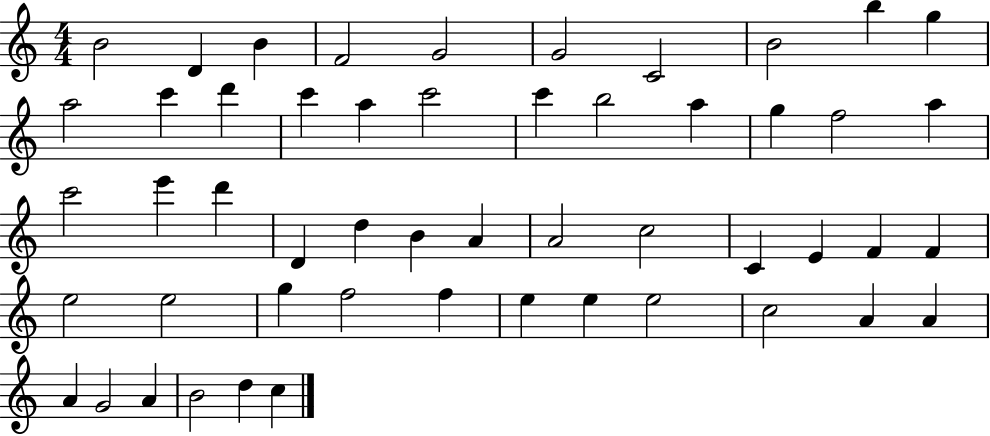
X:1
T:
M:4/4
L:1/8
K:C
B4 D2 B2 | F4 G4 | G4 C4 | B4 b2 g2 |
a4 c'2 d'2 | c'2 a2 c'4 | c'2 b4 a2 | g2 f4 a2 |
c'4 e'2 d'2 | D2 d2 B2 A2 | A4 c4 | C2 E2 F2 F2 |
e4 e4 | g2 f4 f2 | e2 e2 e4 | c4 A2 A2 |
A2 G4 A2 | B4 d2 c2 |]